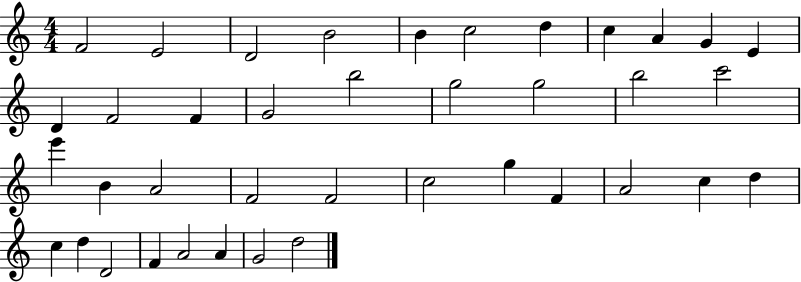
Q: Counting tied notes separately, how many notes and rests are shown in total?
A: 39